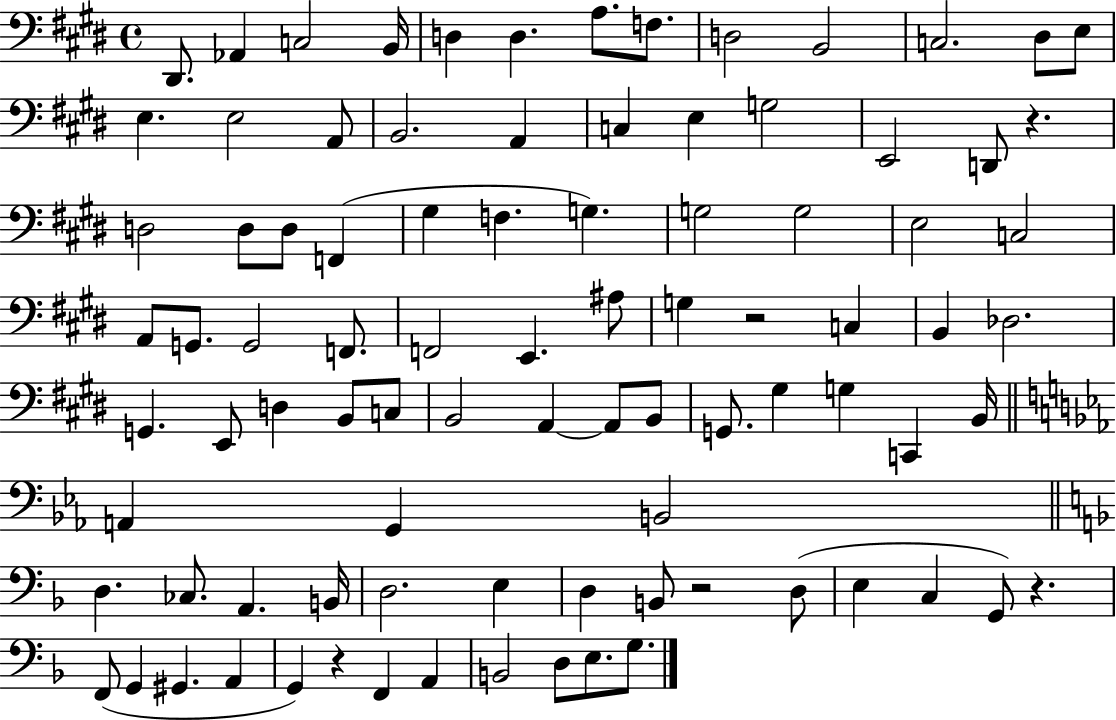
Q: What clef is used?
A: bass